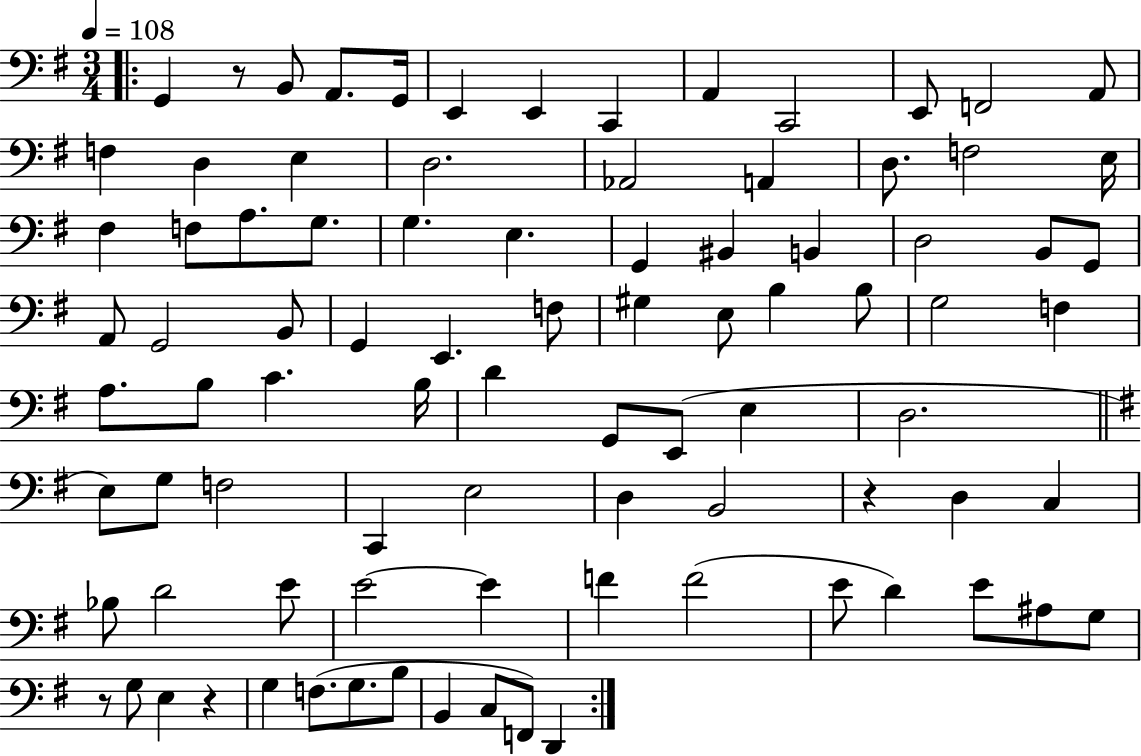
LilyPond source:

{
  \clef bass
  \numericTimeSignature
  \time 3/4
  \key g \major
  \tempo 4 = 108
  \repeat volta 2 { \bar ".|:" g,4 r8 b,8 a,8. g,16 | e,4 e,4 c,4 | a,4 c,2 | e,8 f,2 a,8 | \break f4 d4 e4 | d2. | aes,2 a,4 | d8. f2 e16 | \break fis4 f8 a8. g8. | g4. e4. | g,4 bis,4 b,4 | d2 b,8 g,8 | \break a,8 g,2 b,8 | g,4 e,4. f8 | gis4 e8 b4 b8 | g2 f4 | \break a8. b8 c'4. b16 | d'4 g,8 e,8( e4 | d2. | \bar "||" \break \key g \major e8) g8 f2 | c,4 e2 | d4 b,2 | r4 d4 c4 | \break bes8 d'2 e'8 | e'2~ e'4 | f'4 f'2( | e'8 d'4) e'8 ais8 g8 | \break r8 g8 e4 r4 | g4 f8.( g8. b8 | b,4 c8 f,8) d,4 | }
}